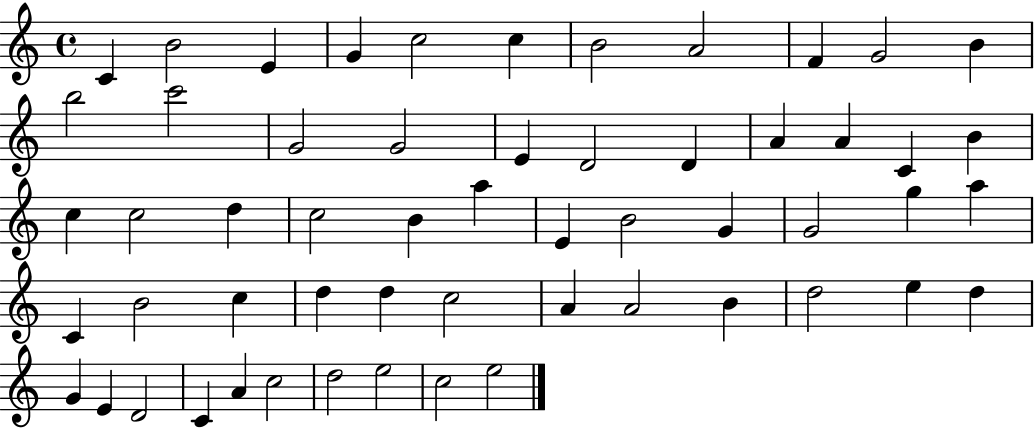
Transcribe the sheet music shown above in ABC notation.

X:1
T:
M:C
L:1/8
K:C
C2 B4 E2 | G2 c4 c2 | B4 A4 | F2 G4 B2 |
b4 c'4 | G4 G4 | E2 D4 D2 | A2 A2 C2 B2 |
c2 c4 d2 | c4 B2 a2 | E2 B4 G2 | G4 g2 a2 |
C2 B4 c2 | d2 d2 c4 | A2 A4 B2 | d4 e2 d2 |
G2 E2 D4 | C2 A2 c4 | d4 e4 | c4 e4 |]